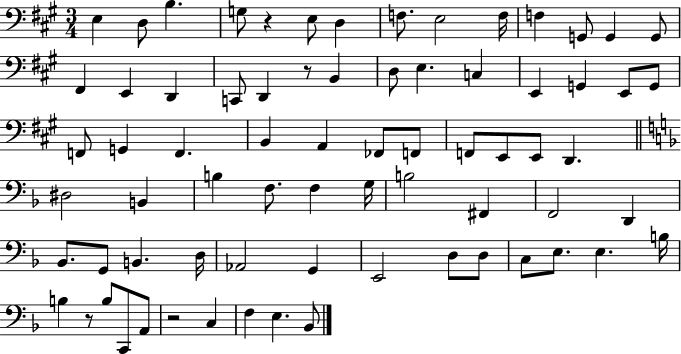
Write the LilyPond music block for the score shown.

{
  \clef bass
  \numericTimeSignature
  \time 3/4
  \key a \major
  e4 d8 b4. | g8 r4 e8 d4 | f8. e2 f16 | f4 g,8 g,4 g,8 | \break fis,4 e,4 d,4 | c,8 d,4 r8 b,4 | d8 e4. c4 | e,4 g,4 e,8 g,8 | \break f,8 g,4 f,4. | b,4 a,4 fes,8 f,8 | f,8 e,8 e,8 d,4. | \bar "||" \break \key f \major dis2 b,4 | b4 f8. f4 g16 | b2 fis,4 | f,2 d,4 | \break bes,8. g,8 b,4. d16 | aes,2 g,4 | e,2 d8 d8 | c8 e8. e4. b16 | \break b4 r8 b8 c,8 a,8 | r2 c4 | f4 e4. bes,8 | \bar "|."
}